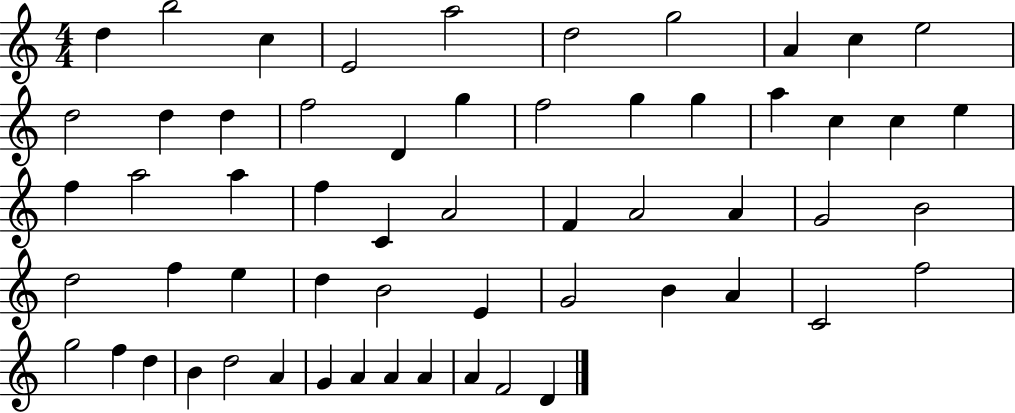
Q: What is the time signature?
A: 4/4